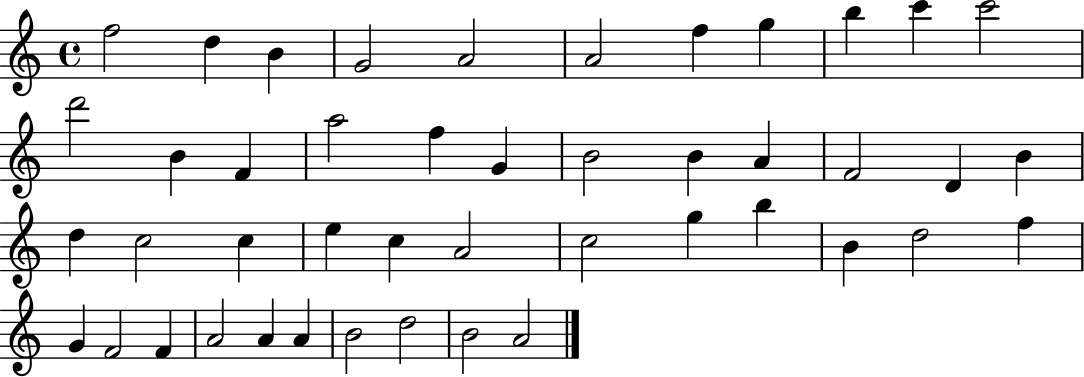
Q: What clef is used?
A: treble